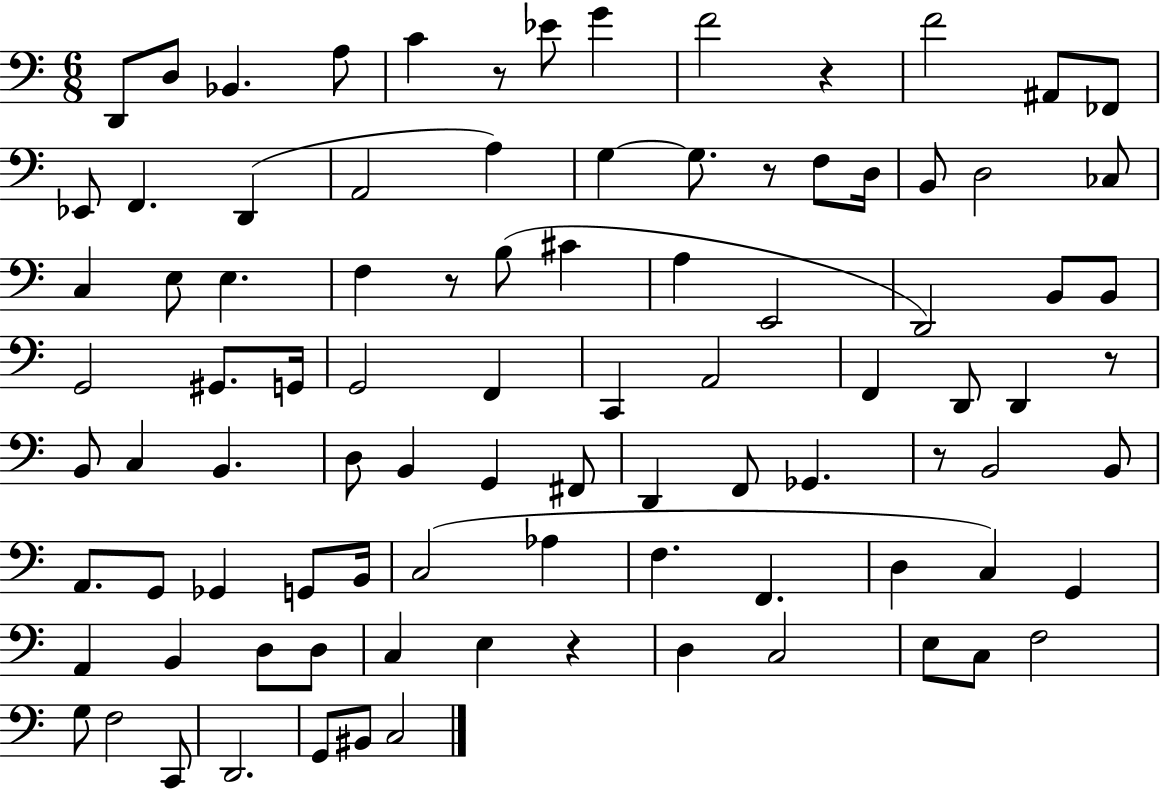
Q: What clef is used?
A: bass